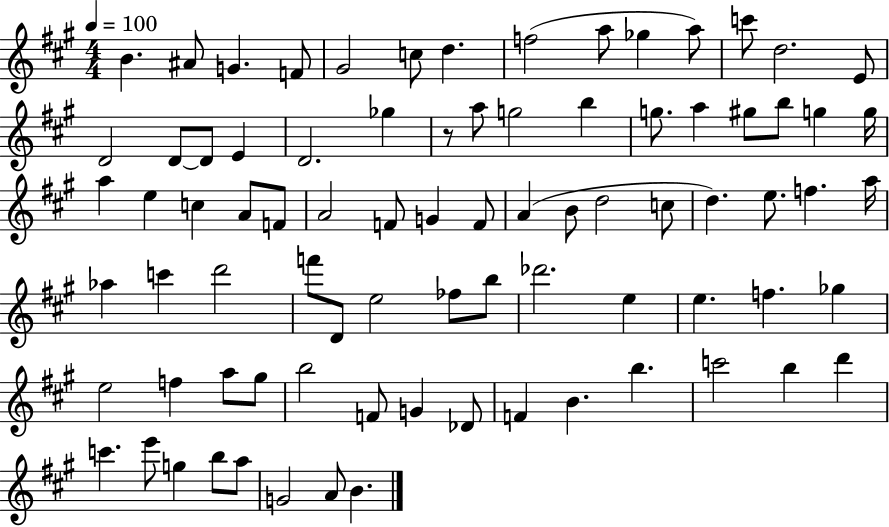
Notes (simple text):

B4/q. A#4/e G4/q. F4/e G#4/h C5/e D5/q. F5/h A5/e Gb5/q A5/e C6/e D5/h. E4/e D4/h D4/e D4/e E4/q D4/h. Gb5/q R/e A5/e G5/h B5/q G5/e. A5/q G#5/e B5/e G5/q G5/s A5/q E5/q C5/q A4/e F4/e A4/h F4/e G4/q F4/e A4/q B4/e D5/h C5/e D5/q. E5/e. F5/q. A5/s Ab5/q C6/q D6/h F6/e D4/e E5/h Fb5/e B5/e Db6/h. E5/q E5/q. F5/q. Gb5/q E5/h F5/q A5/e G#5/e B5/h F4/e G4/q Db4/e F4/q B4/q. B5/q. C6/h B5/q D6/q C6/q. E6/e G5/q B5/e A5/e G4/h A4/e B4/q.